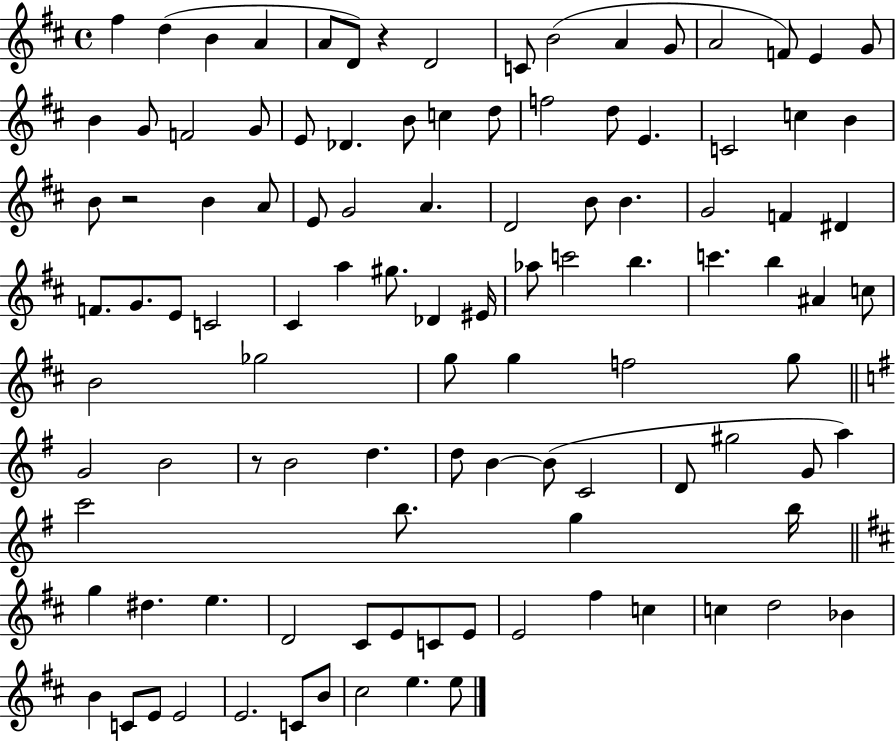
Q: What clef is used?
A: treble